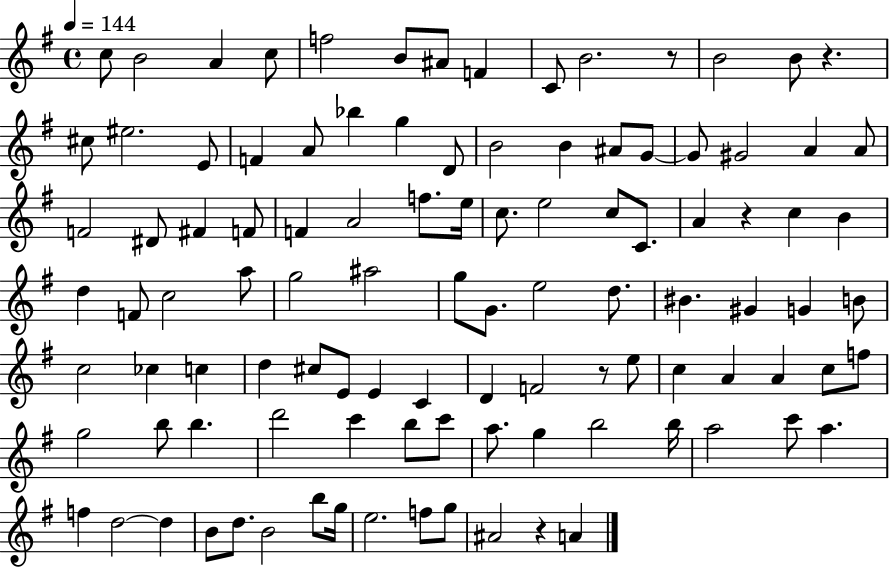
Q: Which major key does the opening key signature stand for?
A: G major